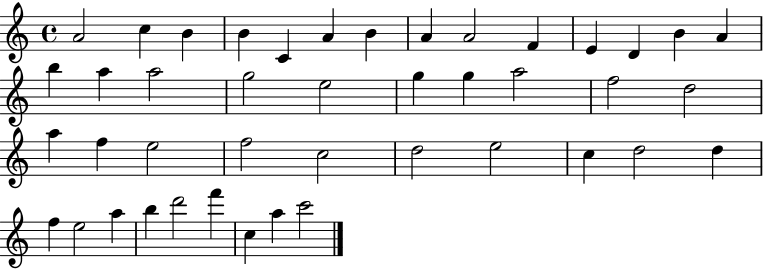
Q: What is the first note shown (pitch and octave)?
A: A4